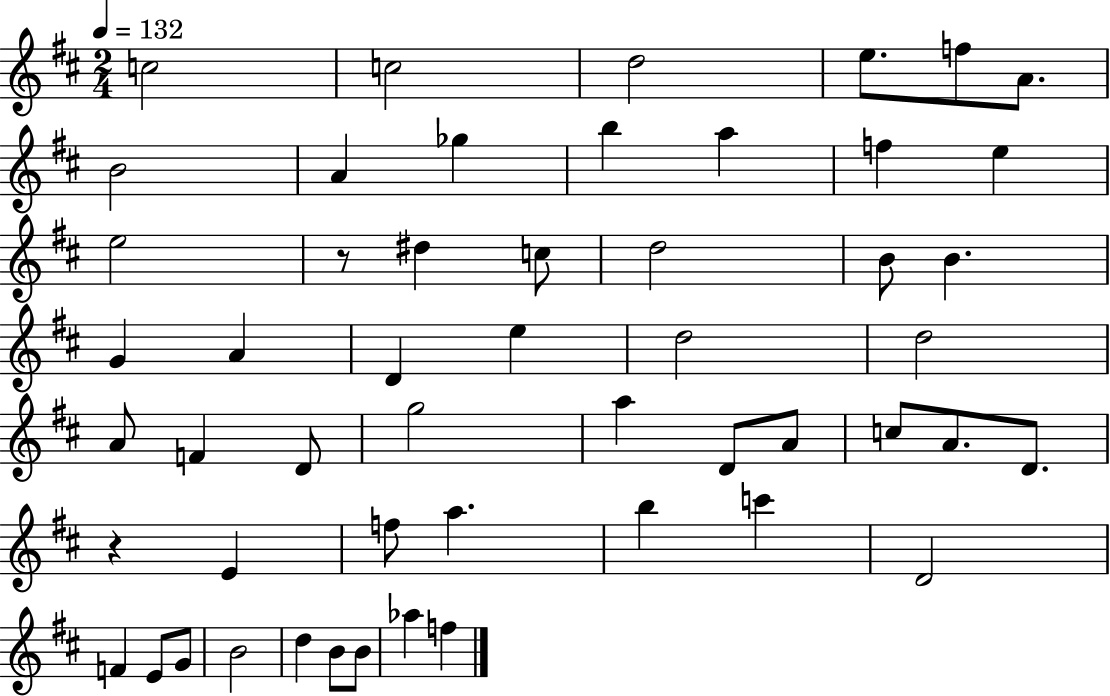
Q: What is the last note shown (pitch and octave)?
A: F5